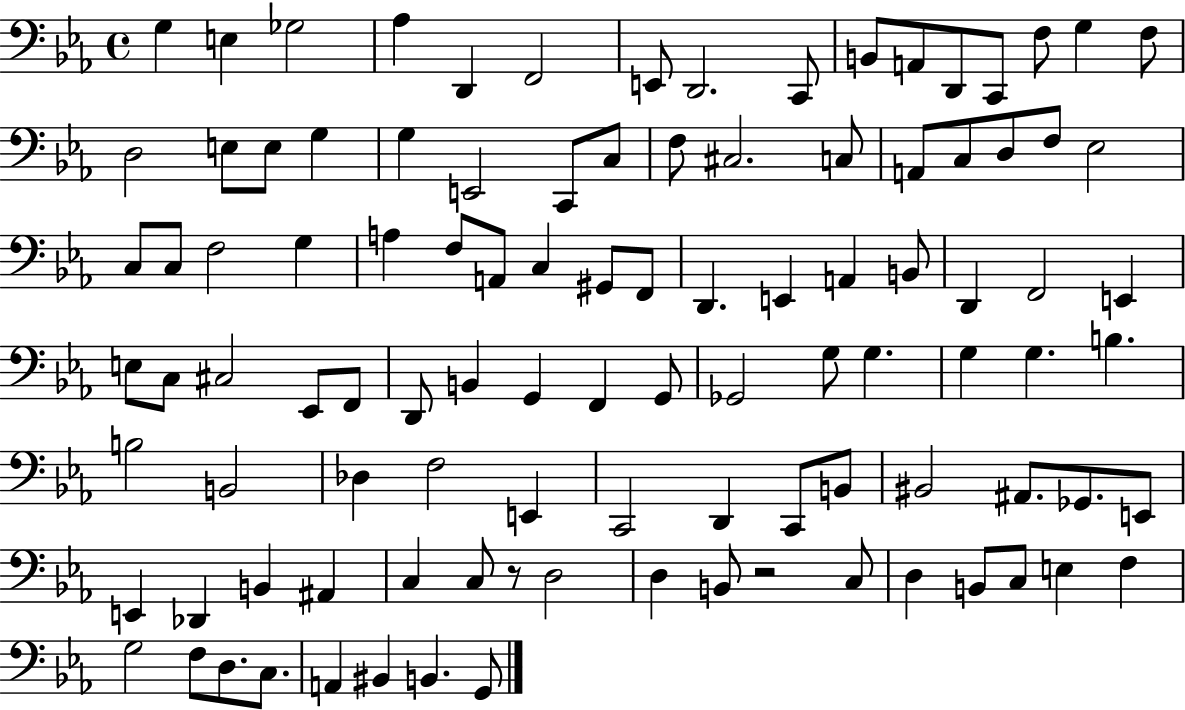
X:1
T:
M:C
L:1/8
K:Eb clef=bass
G,2 =E,2 _G,4 | A,2 D,,2 F,,4 | =E,, D,,6 C,, | =B,, =A,, D,, C,, F, G,2 F, |
D,4 =E, =E, G,2 | G,2 =E,,4 C,, C, | F, ^C,6 =C, | =A,, C, D, F, E,4 |
C, C, F,4 G,2 | =A,2 F, =A,, C,2 ^G,, F,, | D,,3 =E,,2 =A,,2 =B,, | D,,2 F,,4 =E,,2 |
=E, C, ^C,4 _E,, F,, | D,, =B,,2 G,,2 F,,2 G,, | _G,,4 =G, =G,3 | G,2 G,3 =B,3 |
=B,4 =B,,4 | _D,2 F,4 =E,,2 | C,,4 D,,2 C,, =B,, | ^B,,4 ^A,,3/2 _G,,3/2 =E,, |
=E,,2 _D,,2 =B,,2 ^A,,2 | C,2 C, z D,4 | D,2 =B,, z4 C, | D,2 =B,, C, =E,2 F,2 |
G,4 F, D,3/2 C,3/2 | =A,,2 ^B,,2 =B,,3 G,, |]